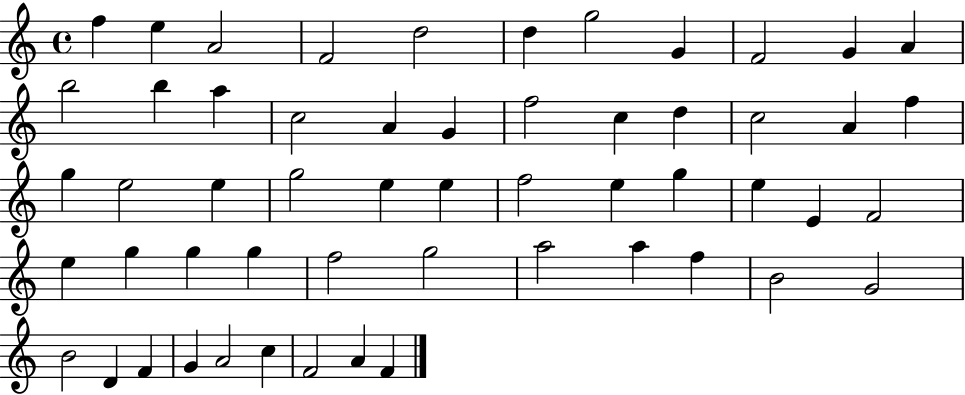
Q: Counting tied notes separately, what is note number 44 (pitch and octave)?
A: F5